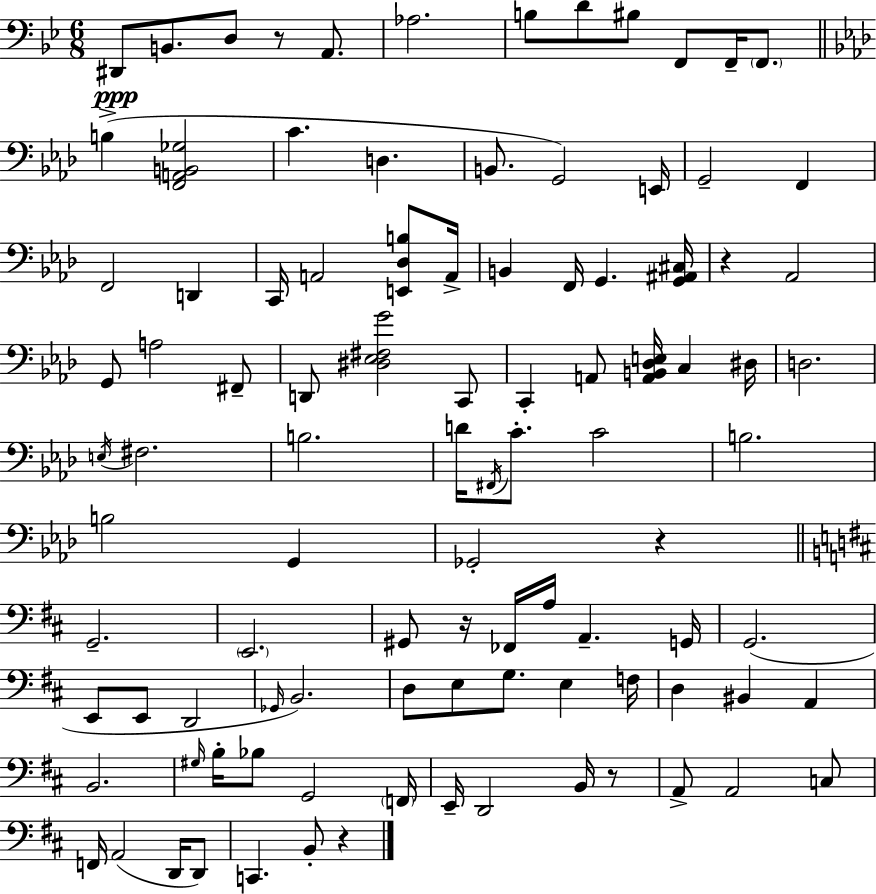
X:1
T:
M:6/8
L:1/8
K:Bb clef=bass
!ppp!^D,, =B,,3/2 =D, z A,,3/2 | _A,6 | =B, D ^B, F,, !tenuto!F,,/2 F,,3/2 ||
K:Ab clef=bass
(!accent!=B,2 [F,,=A,,=B,,_G,]4 | C3 =D,3 | =B,,3/2 G,,4) =E,,/2 | !tenuto!G,,4 F,,2 |
F,,4 =D,,2 | C,,/2 =A,,4 [=E,,D,=B,] !accent!=A,,/2 | =B,,2 F,,/2 G,,3 [G,,^A,,^C,]/2 | z2 A,,4 |
G,, =A,4 !tenuto!^F,, | =D,, [^D,E,^F,G]4 C,, | .C,,2 =A,, [=A,,=B,,D,=E,]/2 C,2 ^D,/2 | =D,6 |
{/=E,/2} ^F,6 | =B,6 | =D/2 {/^F,,/2} .C3/2 C4 | =B,6 |
=B,4 G,,2 | ._G,,4 z2 ||
K:Bm clef=bass
!tenuto!G,,6 | E,,6 | ^G,, z/2 _F,,/2 A,/2 !tenuto!A,,3 =G,,/2 | (G,,6 |
E,, E,, D,,4 | {_G,,/2} B,,6) | D, E, G,3/2 E,2 =F,/2 | D,2 ^B,,2 A,,2 |
B,,6 | {^G,/2} .B,/2 _B, =G,,4 =F,,/2 | !tenuto!E,,/2 D,,4 B,,/2 z | !accent!A,, A,,4 =C, |
=F,,/2 (A,,4 D,,/2 D,,) | =C,,3 .B,, z2 |]